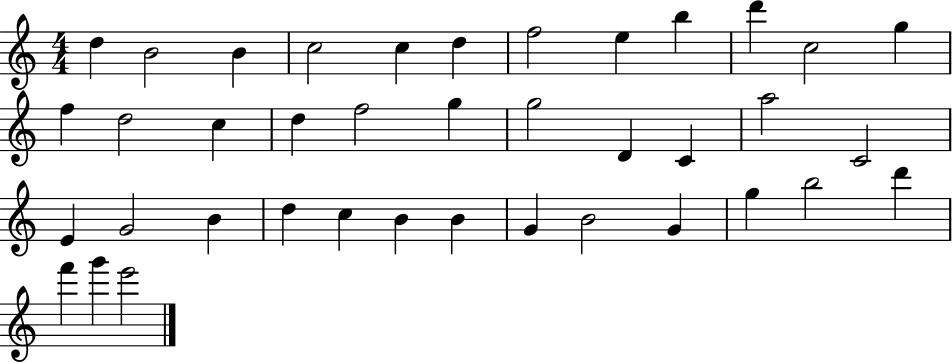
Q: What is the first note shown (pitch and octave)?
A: D5